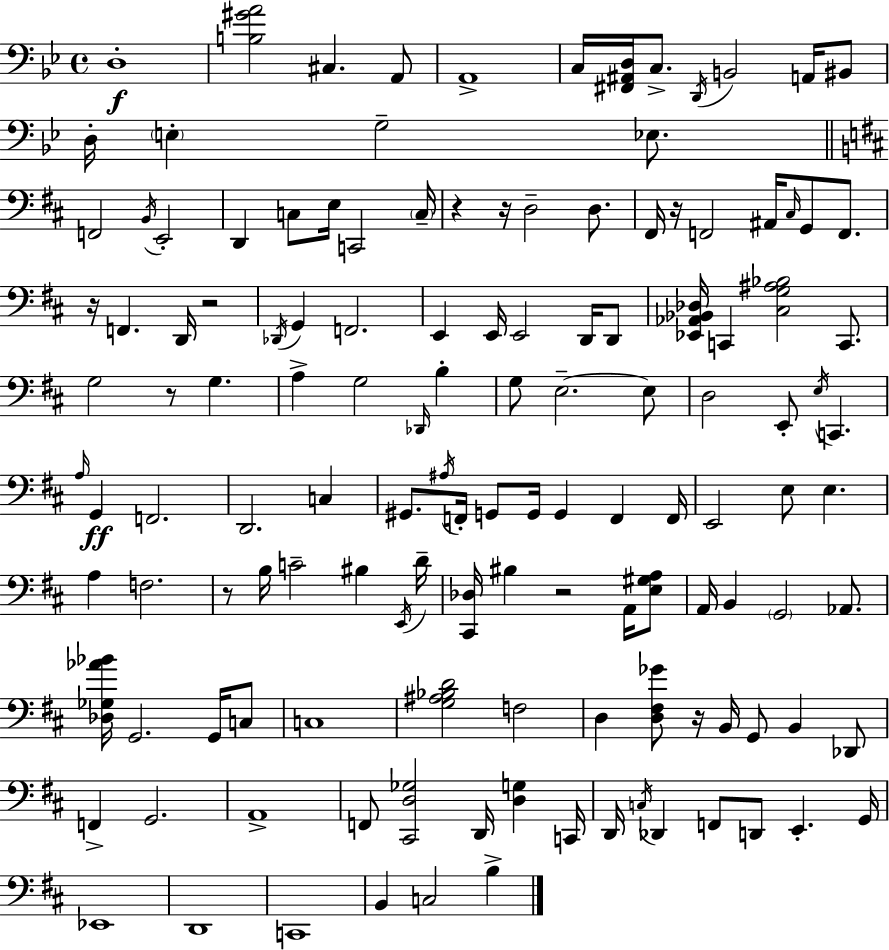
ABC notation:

X:1
T:
M:C
L:1/8
K:Bb clef=bass
!f!.D,8 | [=B,^GA]4 ^C,3 A,, | !accent!A,,8 | C,/2 [^F,,^A,,D,]/2 !accent!C,3/2 {/D,,/2} =B,,4 =A,,/2 ^B,, |
.D,/2 .=E,2 !tenuto!G,4 _E,3/2 ||
K:D clef=bass
=F,,4 {/B,,/2} .E,,4 | D,,2 =C, E,/2 =C,,4 !tenuto!=C,/2 | z2 z/2 !tenuto!D,4 D,3/2 | F,,/2 z/2 =F,,4 ^A,,/2 {C,/2} G,, =F,,3/2 |
z/2 =F,,3 D,,/2 z4 | {/_D,,/2} G,,2 =F,,6 | E,,2 E,,/2 E,,4 D,,/2 D,, | [_E,,_A,,_B,,_D,]/2 =C,,2 [^C,G,^A,_B,]4 =C,,3/2 |
G,4 z G,3 | !accent!A,2 G,4 {_D,,/2} .B,2 | G, !tenuto!E,6- E, | D,4 .E,, {/E,/2} =C,,3 |
{A,/2} !ff!G,,2 =F,,6 | D,,6 =C,2 | ^G,,3/2 {/^A,/2} .=F,,/2 =G,, =G,,/2 =G,,2 =F,,2 =F,,/2 | E,,4 E, E,3 |
A,2 =F,6 | z B,/2 !tenuto!=C4 ^B,2 {/E,,/2} !tenuto!D/2 | [C,,_D,]/2 ^B,2 z4 A,,/2 [E,^G,A,] | A,,/2 B,,2 G,,4 _A,,3/2 |
[_D,_G,_A_B]/2 =G,,6 =G,,/2 =C, | =C,8 | [G,^A,_B,D]4 =F,4 | D,2 [D,F,_G] z/2 B,,/2 =G,, B,,2 _D,, |
!accent!=F,,2 G,,6 | !accent!A,,8 | =F,, [C,,D,_G,]4 D,,/2 [D,=G,]2 =C,,/2 | D,,/2 {/=C,/2} _D,,2 =F,, =D,, .E,,3 G,,/2 |
_E,,8 | D,,8 | =C,,8 | B,,2 =C,4 !accent!B,2 |]